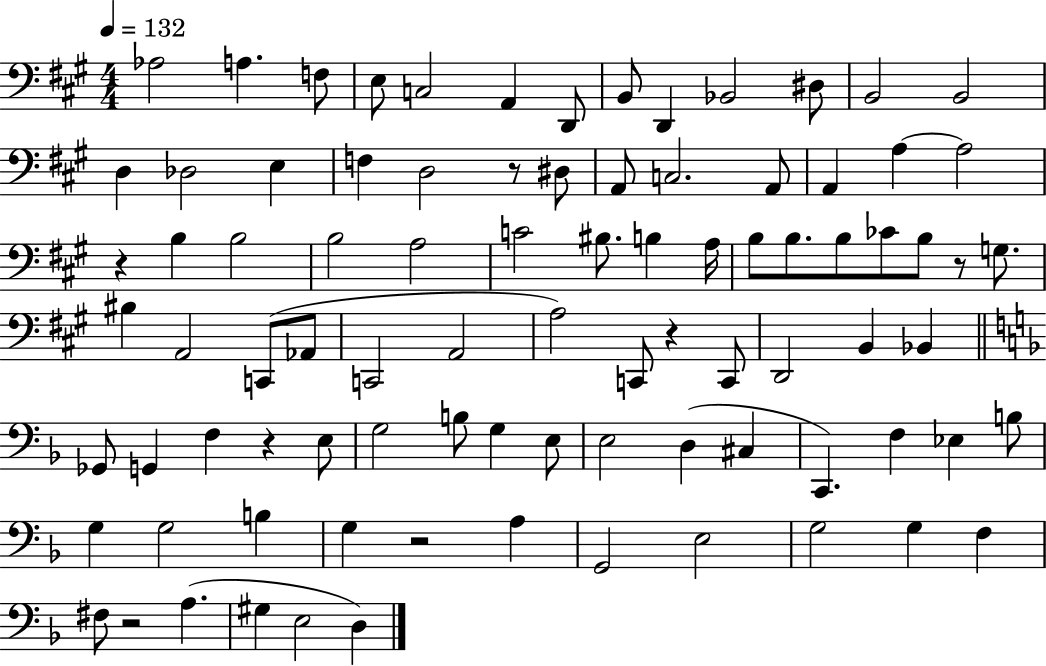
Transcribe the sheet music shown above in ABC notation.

X:1
T:
M:4/4
L:1/8
Q:1/4=132
K:A clef=bass
_A,4 =A,3 =F, | E, =C,4 A,,2 D,, | B,, D,,2 _B,,4 ^D, | B,,4 B,,4 |
D,2 _D,4 E,2 | =F,2 D,4 z ^D, | A,, =C,6 A,, | A,,2 A,2- A,4 |
z2 B,2 B,4 | B,4 A,4 | =C4 ^B,3/2 =B,2 A,/2 | B, B,3/2 B, _C B, z =G,3/2 |
^B,2 A,,4 (=C,, _A,, | =C,,4 A,,4 | A,4) =C,, z2 =C,, | D,,4 B,,2 _B,,2 ||
K:F clef=bass
_G,, =G,,2 F,2 z2 E, | G,4 =B, G,2 E, | E,4 (D,2 ^C,2 | C,,3) F,2 _E,2 =B, |
G,2 G,4 =B,2 | G,2 z4 A,2 | G,,4 E,4 | G,4 G,2 F,2 |
^F, z4 (A,3 | ^G,2 E,4 D,2) |]